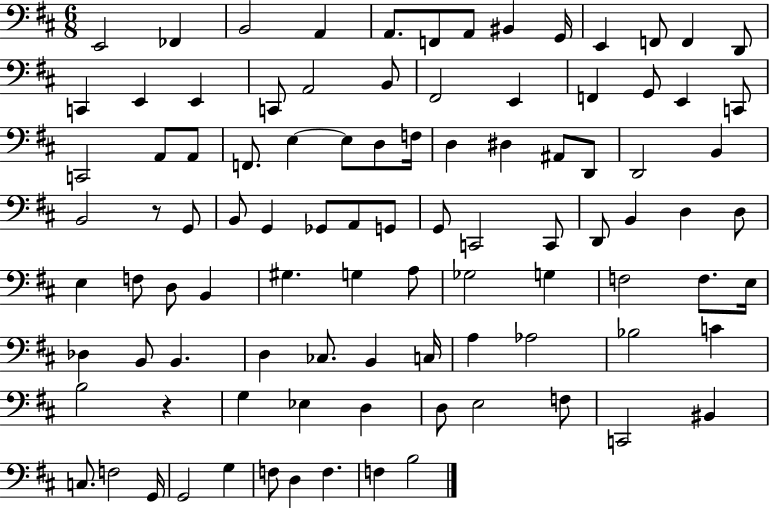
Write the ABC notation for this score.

X:1
T:
M:6/8
L:1/8
K:D clef=bass
E,,4 _F,,2 | B,,4 A,,2 | A,,3/2 =F,, A,, ^B,,2 G,,/2 | E,,2 =F,, =F,,2 D,, |
=C,,2 E,,2 E,,2 | =C,, A,,4 B,, | F,,4 E,,2 | =F,,2 G,, E,,2 =C,, |
=C,,4 A,, A,, | =F,,3/2 E,2- E, D, =F,/2 | D,2 ^D,2 ^A,, =D,, | D,,4 B,,2 |
B,,4 z G,, | B,, G,,2 _G,, A,, =G,, | G,, =C,,4 =C,, | D,, B,,2 D,2 D, |
E,2 =F, D, B,,2 | ^G,3 =G,2 A, | _G,4 =G,2 | =F,4 =F,3/2 E,/2 |
_D,2 B,, B,,3 | D,2 _C,3/2 B,,2 =C,/2 | A,2 _A,4 | _B,4 =C2 |
B,4 z2 | G,2 _E,2 D,2 | D, E,4 =F, | =C,,4 ^B,,2 |
=C,3/2 =F,4 G,,/2 | G,,4 G,2 | =F, D,2 =F,3 | =F,2 B,4 |]